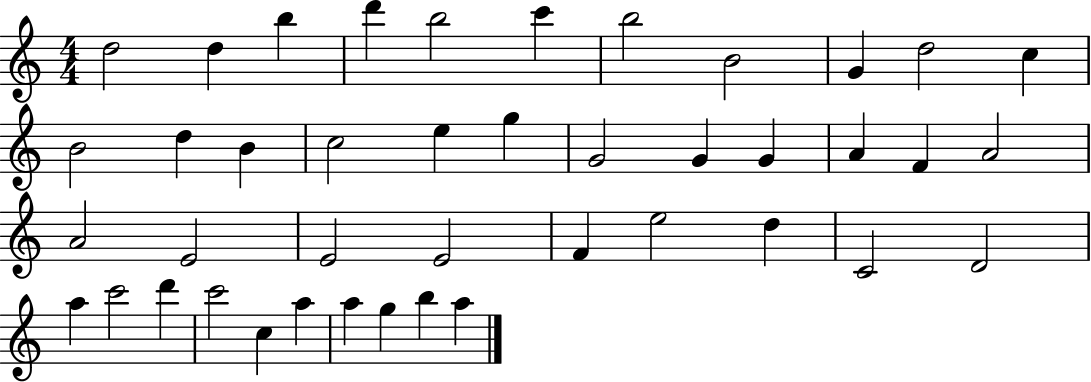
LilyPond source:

{
  \clef treble
  \numericTimeSignature
  \time 4/4
  \key c \major
  d''2 d''4 b''4 | d'''4 b''2 c'''4 | b''2 b'2 | g'4 d''2 c''4 | \break b'2 d''4 b'4 | c''2 e''4 g''4 | g'2 g'4 g'4 | a'4 f'4 a'2 | \break a'2 e'2 | e'2 e'2 | f'4 e''2 d''4 | c'2 d'2 | \break a''4 c'''2 d'''4 | c'''2 c''4 a''4 | a''4 g''4 b''4 a''4 | \bar "|."
}